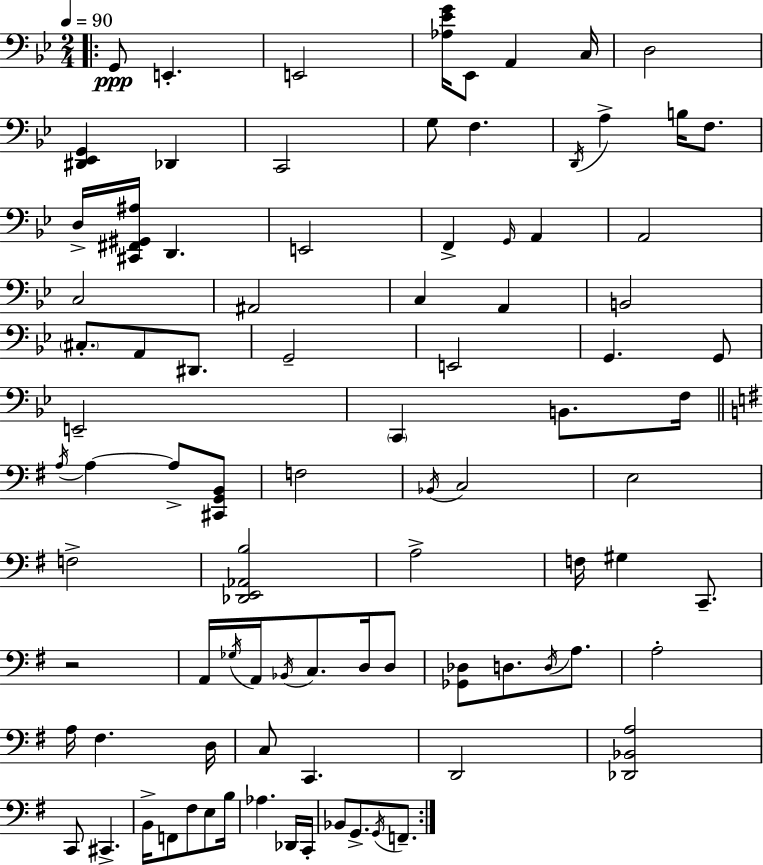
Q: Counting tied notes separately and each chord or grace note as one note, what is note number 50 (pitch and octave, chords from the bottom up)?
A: F3